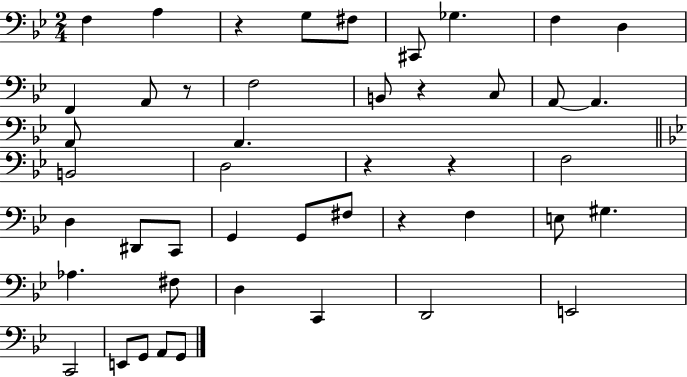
{
  \clef bass
  \numericTimeSignature
  \time 2/4
  \key bes \major
  f4 a4 | r4 g8 fis8 | cis,8 ges4. | f4 d4 | \break f,4 a,8 r8 | f2 | b,8 r4 c8 | a,8~ a,4. | \break a,8 a,4. | \bar "||" \break \key bes \major b,2 | d2 | r4 r4 | f2 | \break d4 dis,8 c,8 | g,4 g,8 fis8 | r4 f4 | e8 gis4. | \break aes4. fis8 | d4 c,4 | d,2 | e,2 | \break c,2 | e,8 g,8 a,8 g,8 | \bar "|."
}